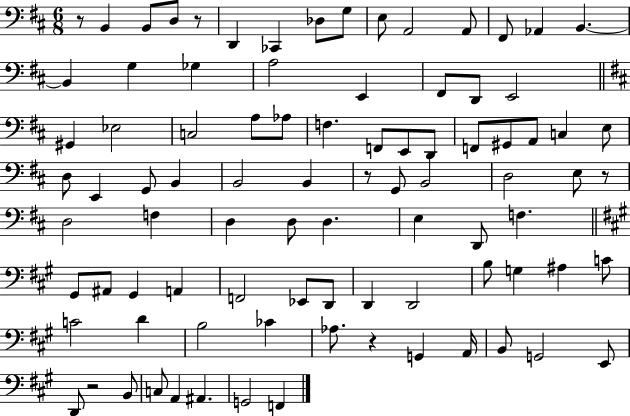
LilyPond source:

{
  \clef bass
  \numericTimeSignature
  \time 6/8
  \key d \major
  r8 b,4 b,8 d8 r8 | d,4 ces,4 des8 g8 | e8 a,2 a,8 | fis,8 aes,4 b,4.~ | \break b,4 g4 ges4 | a2 e,4 | fis,8 d,8 e,2 | \bar "||" \break \key d \major gis,4 ees2 | c2 a8 aes8 | f4. f,8 e,8 d,8 | f,8 gis,8 a,8 c4 e8 | \break d8 e,4 g,8 b,4 | b,2 b,4 | r8 g,8 b,2 | d2 e8 r8 | \break d2 f4 | d4 d8 d4. | e4 d,8 f4. | \bar "||" \break \key a \major gis,8 ais,8 gis,4 a,4 | f,2 ees,8 d,8 | d,4 d,2 | b8 g4 ais4 c'8 | \break c'2 d'4 | b2 ces'4 | aes8. r4 g,4 a,16 | b,8 g,2 e,8 | \break d,8 r2 b,8 | c8 a,4 ais,4. | g,2 f,4 | \bar "|."
}